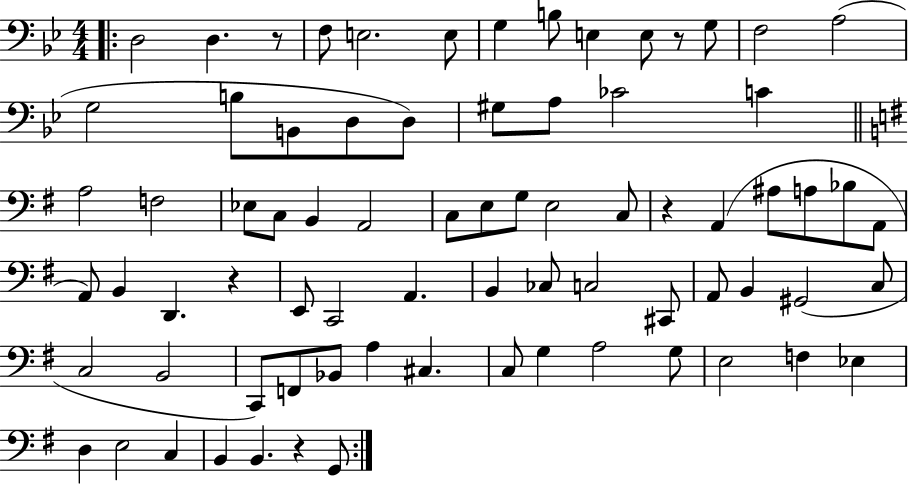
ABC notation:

X:1
T:
M:4/4
L:1/8
K:Bb clef=bass
|: D,4 D,3 z | F, =E,6 =E, | G,2 =B, =E,2 =E, z G, | F,4 (A,4 |
G,4 =B, =B,, D, D,) | ^G, A, _C4 =C2 ||
K:Em clef=bass
A,4 =F,4 | _E, C, B,,2 A,,4 | C, E, G, E,4 C, | z2 (A,,2 ^A, =A, _B, =A,, |
A,,) B,,2 D,,3 z2 | E,, C,,4 A,,3 | B,,2 _C, =C,4 ^C,, | A,, B,,2 (^G,,4 C, |
C,4 B,,4 | C,,) =F,, _B,, A,2 ^C,3 | C, G,2 A,4 G, | E,4 =F,2 _E,2 |
D,2 E,4 C,2 | B,,2 B,,3 z2 G,, :|